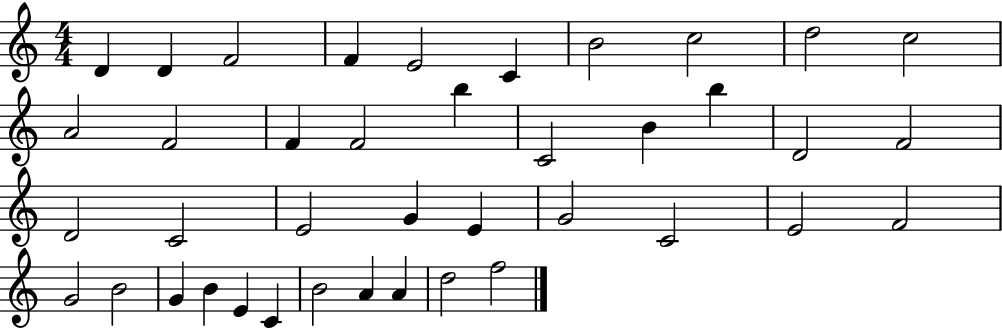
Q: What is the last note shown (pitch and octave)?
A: F5